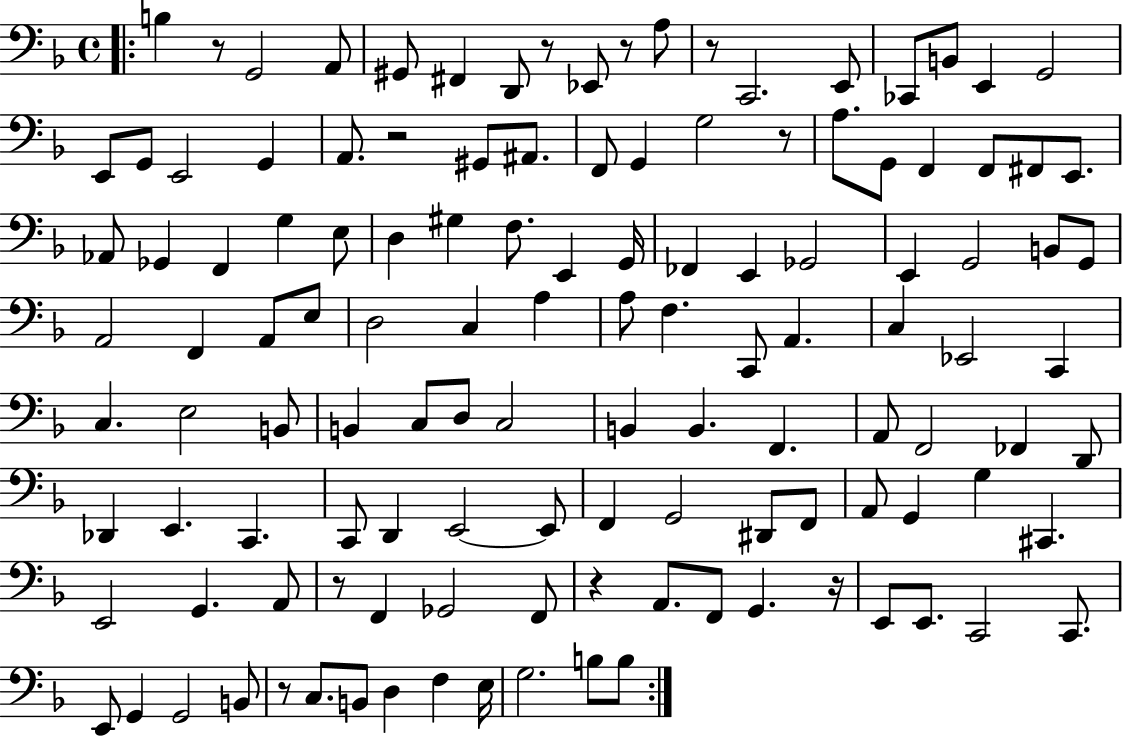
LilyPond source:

{
  \clef bass
  \time 4/4
  \defaultTimeSignature
  \key f \major
  \repeat volta 2 { \bar ".|:" b4 r8 g,2 a,8 | gis,8 fis,4 d,8 r8 ees,8 r8 a8 | r8 c,2. e,8 | ces,8 b,8 e,4 g,2 | \break e,8 g,8 e,2 g,4 | a,8. r2 gis,8 ais,8. | f,8 g,4 g2 r8 | a8. g,8 f,4 f,8 fis,8 e,8. | \break aes,8 ges,4 f,4 g4 e8 | d4 gis4 f8. e,4 g,16 | fes,4 e,4 ges,2 | e,4 g,2 b,8 g,8 | \break a,2 f,4 a,8 e8 | d2 c4 a4 | a8 f4. c,8 a,4. | c4 ees,2 c,4 | \break c4. e2 b,8 | b,4 c8 d8 c2 | b,4 b,4. f,4. | a,8 f,2 fes,4 d,8 | \break des,4 e,4. c,4. | c,8 d,4 e,2~ e,8 | f,4 g,2 dis,8 f,8 | a,8 g,4 g4 cis,4. | \break e,2 g,4. a,8 | r8 f,4 ges,2 f,8 | r4 a,8. f,8 g,4. r16 | e,8 e,8. c,2 c,8. | \break e,8 g,4 g,2 b,8 | r8 c8. b,8 d4 f4 e16 | g2. b8 b8 | }
}